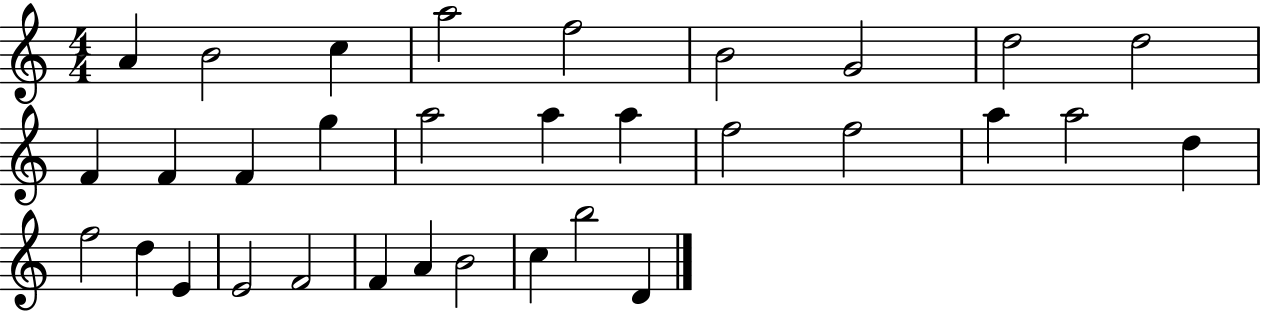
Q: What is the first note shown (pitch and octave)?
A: A4